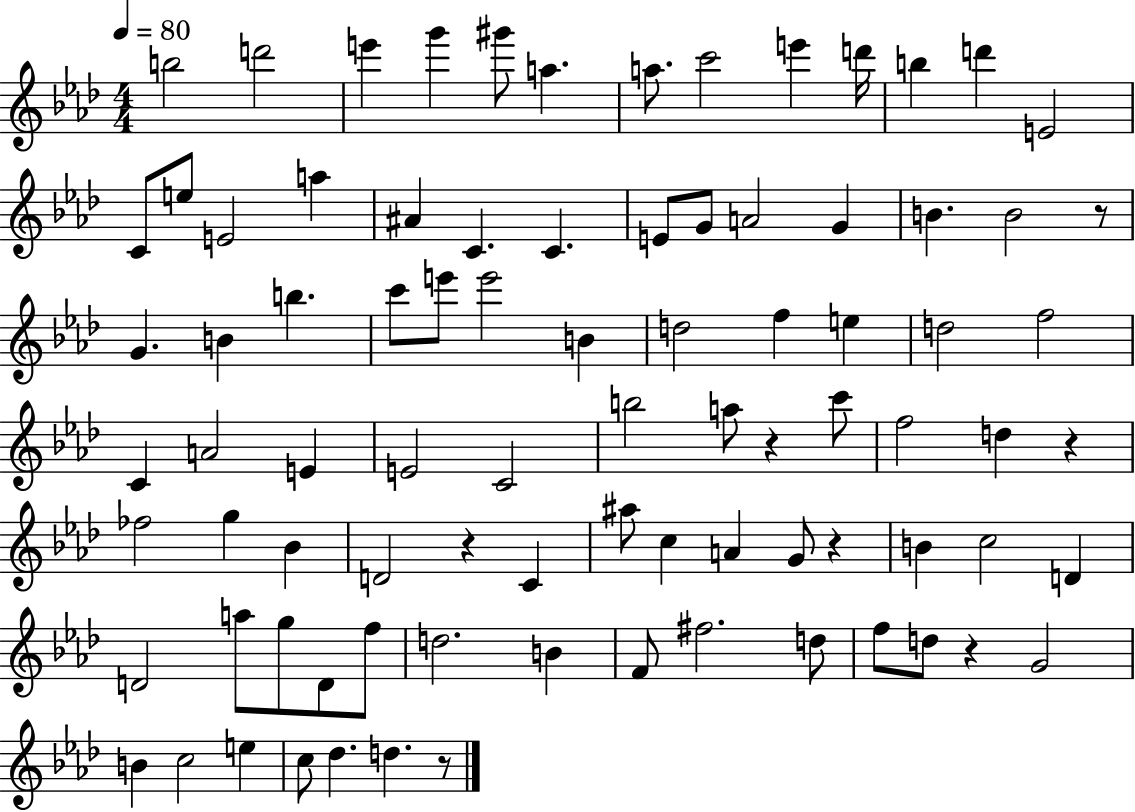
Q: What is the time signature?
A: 4/4